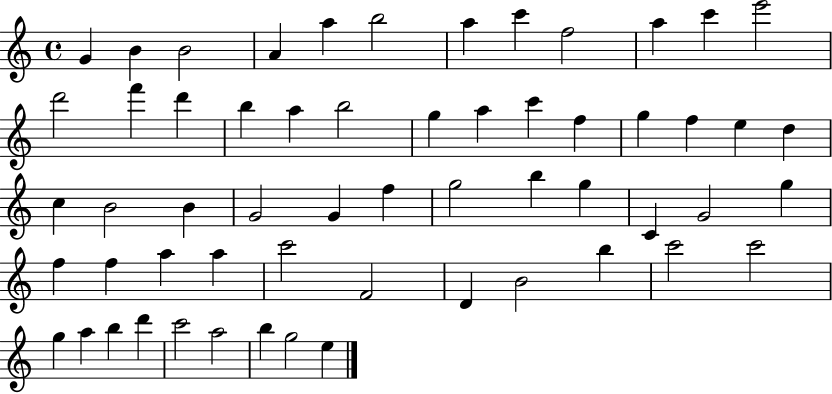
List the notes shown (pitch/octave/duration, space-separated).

G4/q B4/q B4/h A4/q A5/q B5/h A5/q C6/q F5/h A5/q C6/q E6/h D6/h F6/q D6/q B5/q A5/q B5/h G5/q A5/q C6/q F5/q G5/q F5/q E5/q D5/q C5/q B4/h B4/q G4/h G4/q F5/q G5/h B5/q G5/q C4/q G4/h G5/q F5/q F5/q A5/q A5/q C6/h F4/h D4/q B4/h B5/q C6/h C6/h G5/q A5/q B5/q D6/q C6/h A5/h B5/q G5/h E5/q